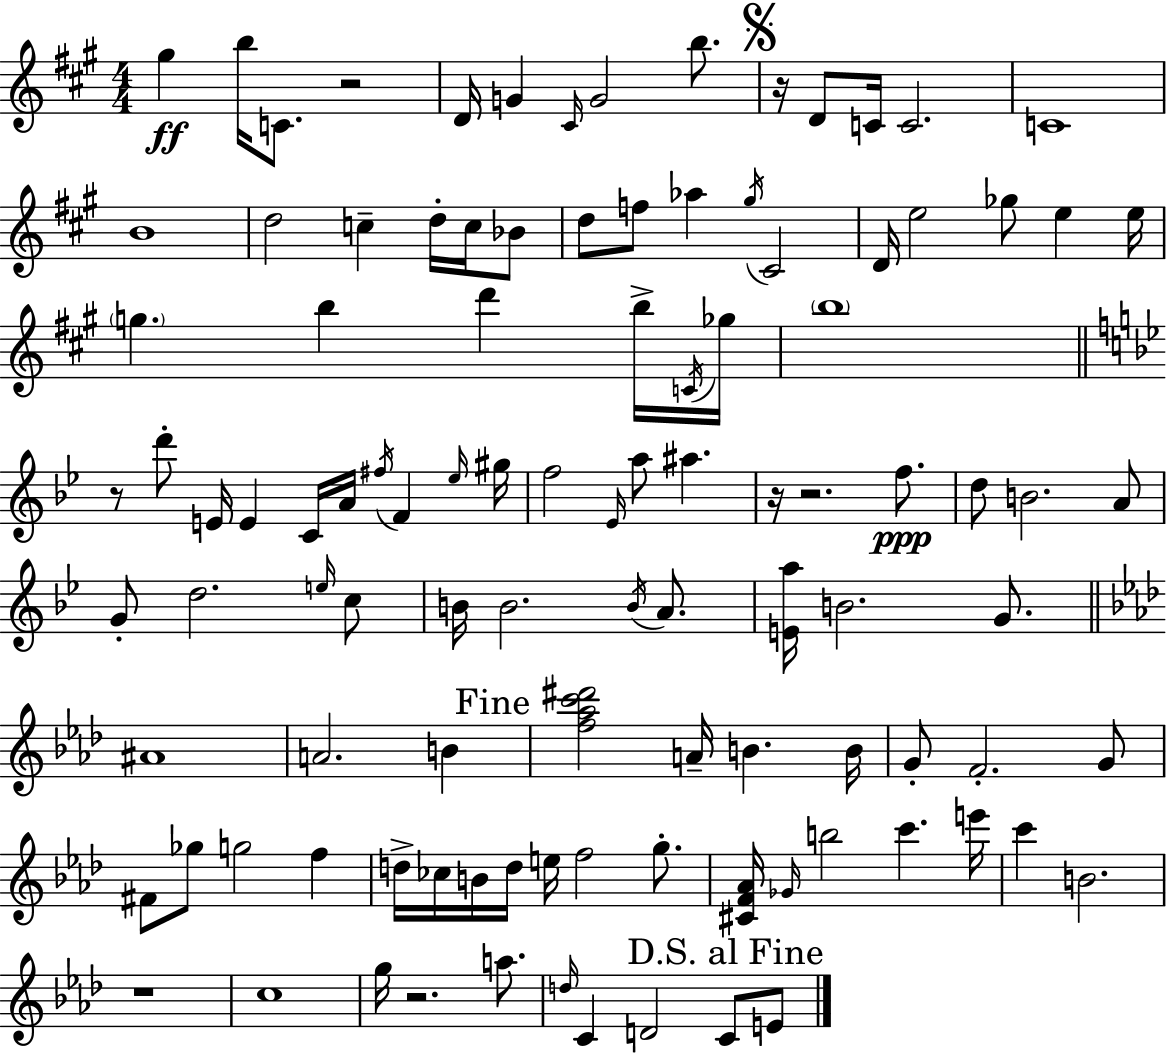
{
  \clef treble
  \numericTimeSignature
  \time 4/4
  \key a \major
  gis''4\ff b''16 c'8. r2 | d'16 g'4 \grace { cis'16 } g'2 b''8. | \mark \markup { \musicglyph "scripts.segno" } r16 d'8 c'16 c'2. | c'1 | \break b'1 | d''2 c''4-- d''16-. c''16 bes'8 | d''8 f''8 aes''4 \acciaccatura { gis''16 } cis'2 | d'16 e''2 ges''8 e''4 e''16 | \break \parenthesize g''4. b''4 d'''4 b''16-> \acciaccatura { c'16 } ges''16 | \parenthesize b''1 | \bar "||" \break \key g \minor r8 d'''8-. e'16 e'4 c'16 a'16 \acciaccatura { fis''16 } f'4 \grace { ees''16 } gis''16 | f''2 \grace { ees'16 } a''8 ais''4. | r16 r2. f''8.\ppp | d''8 b'2. a'8 | \break g'8-. d''2. \grace { e''16 } c''8 | b'16 b'2. \acciaccatura { b'16 } a'8. | <e' a''>16 b'2. g'8. | \bar "||" \break \key f \minor ais'1 | a'2. b'4 | \once \override Score.RehearsalMark.break-visibility = #begin-of-line-invisible \once \override Score.RehearsalMark.self-alignment-X = #RIGHT \mark "Fine" <f'' aes'' c''' dis'''>2 a'16-- b'4. b'16 | g'8-. f'2.-. g'8 | \break fis'8 ges''8 g''2 f''4 | d''16-> ces''16 b'16 d''16 e''16 f''2 g''8.-. | <cis' f' aes'>16 \grace { ges'16 } b''2 c'''4. e'''16 | c'''4 b'2. | \break r1 | c''1 | g''16 r2. a''8. | \grace { d''16 } c'4 d'2 c'8 e'8 | \break \once \override Score.RehearsalMark.break-visibility = #begin-of-line-invisible \once \override Score.RehearsalMark.self-alignment-X = #RIGHT \mark "D.S. al Fine" \bar "|."
}